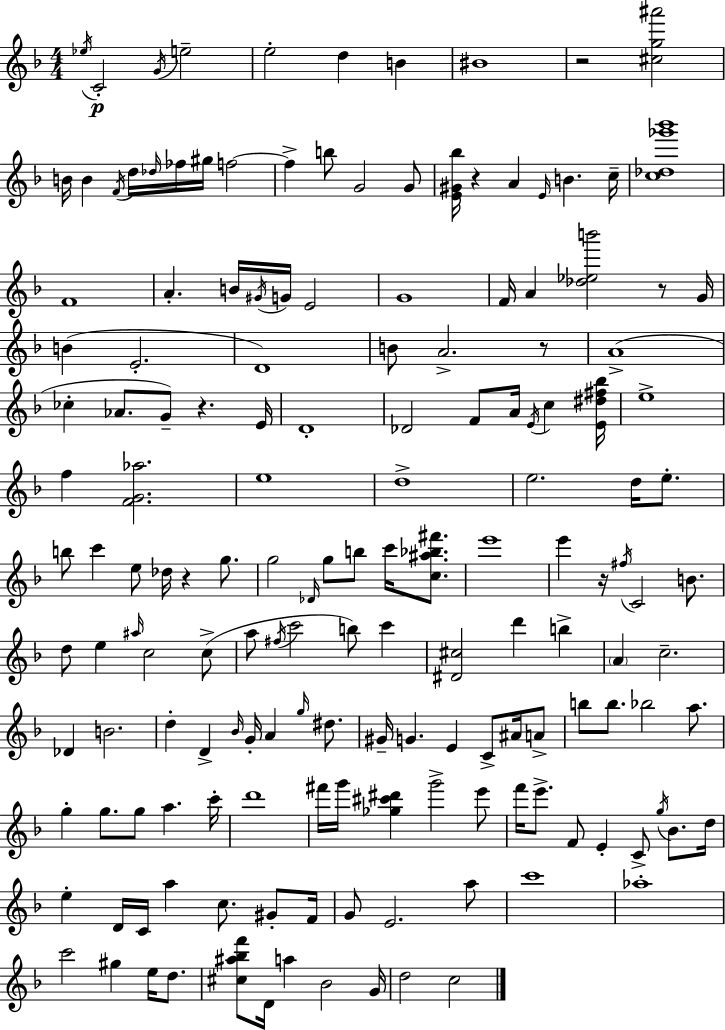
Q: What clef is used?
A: treble